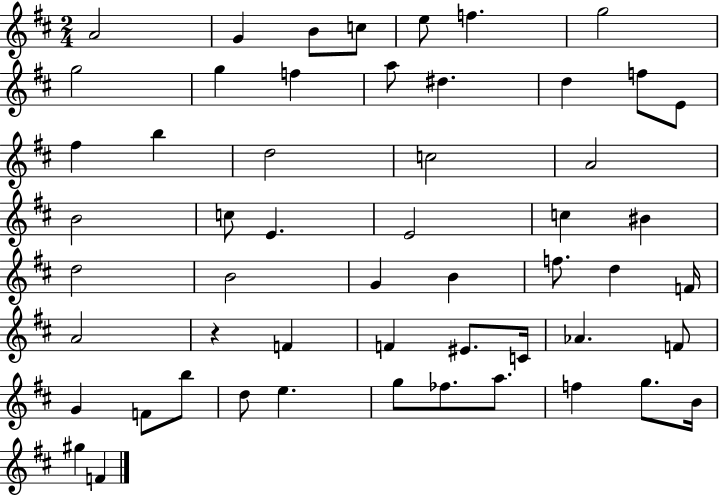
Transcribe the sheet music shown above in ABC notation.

X:1
T:
M:2/4
L:1/8
K:D
A4 | G2 B =c | e =f3 | g4 |
g4 | g2 =f2 | a ^d3 | d2 =f E |
f2 b2 | d4 | =c4 | A4 |
B4 | =c E3 | E4 | =c2 ^B2 |
d4 | B4 | G2 B2 | =f3/2 d2 =F/2 |
A4 | z2 =F2 | =F2 ^E3/2 =C/2 | _A3 =F |
G2 =F b | d e3 | g _f3/2 a3/2 | =f2 g3/2 B/2 |
^g2 =F2 |]